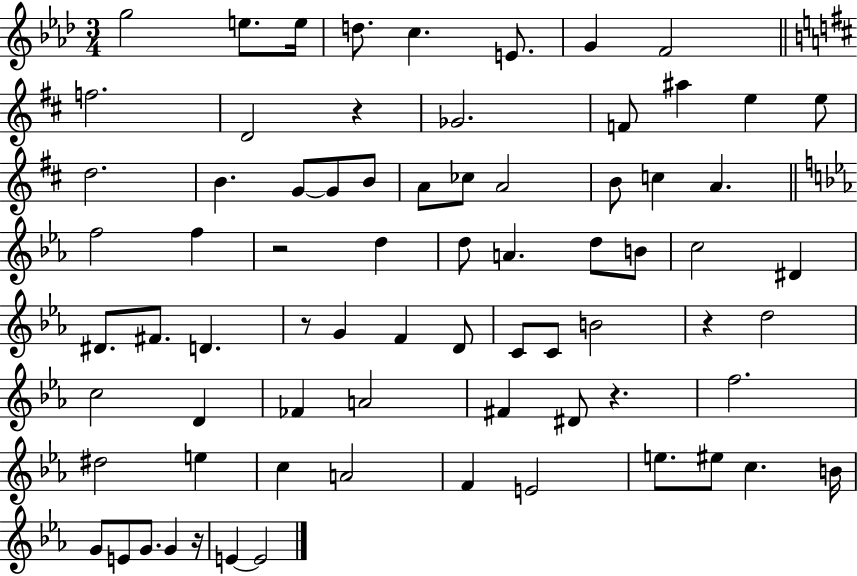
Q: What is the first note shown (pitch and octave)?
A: G5